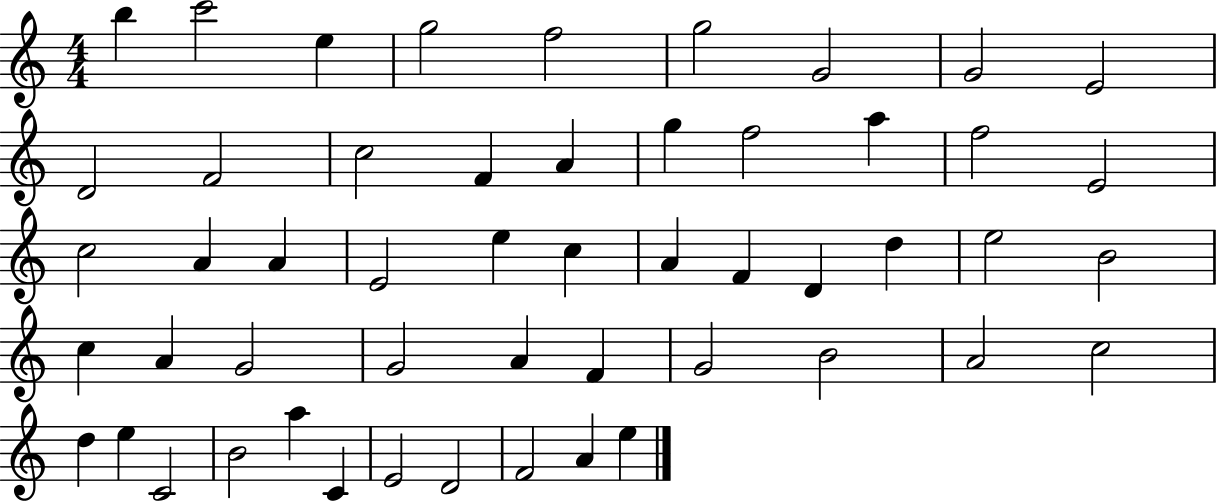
{
  \clef treble
  \numericTimeSignature
  \time 4/4
  \key c \major
  b''4 c'''2 e''4 | g''2 f''2 | g''2 g'2 | g'2 e'2 | \break d'2 f'2 | c''2 f'4 a'4 | g''4 f''2 a''4 | f''2 e'2 | \break c''2 a'4 a'4 | e'2 e''4 c''4 | a'4 f'4 d'4 d''4 | e''2 b'2 | \break c''4 a'4 g'2 | g'2 a'4 f'4 | g'2 b'2 | a'2 c''2 | \break d''4 e''4 c'2 | b'2 a''4 c'4 | e'2 d'2 | f'2 a'4 e''4 | \break \bar "|."
}